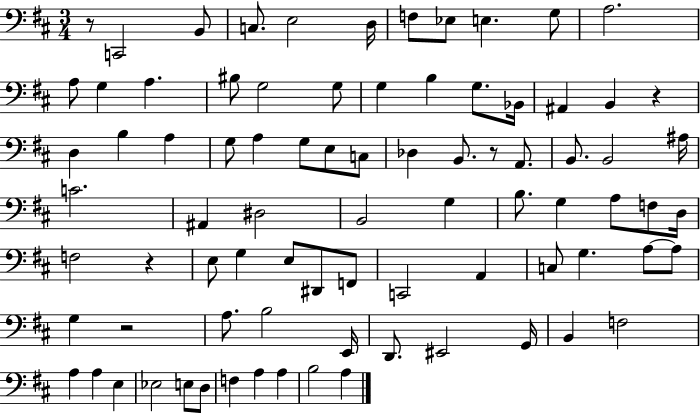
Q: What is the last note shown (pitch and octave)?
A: A3